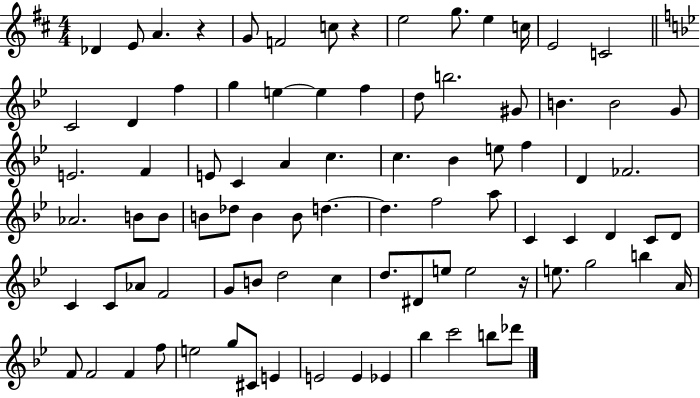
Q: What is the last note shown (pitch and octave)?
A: Db6